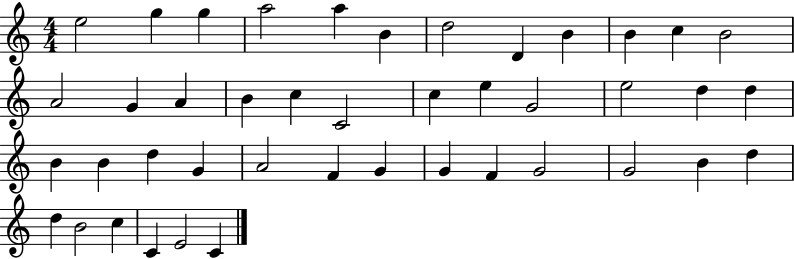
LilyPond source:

{
  \clef treble
  \numericTimeSignature
  \time 4/4
  \key c \major
  e''2 g''4 g''4 | a''2 a''4 b'4 | d''2 d'4 b'4 | b'4 c''4 b'2 | \break a'2 g'4 a'4 | b'4 c''4 c'2 | c''4 e''4 g'2 | e''2 d''4 d''4 | \break b'4 b'4 d''4 g'4 | a'2 f'4 g'4 | g'4 f'4 g'2 | g'2 b'4 d''4 | \break d''4 b'2 c''4 | c'4 e'2 c'4 | \bar "|."
}